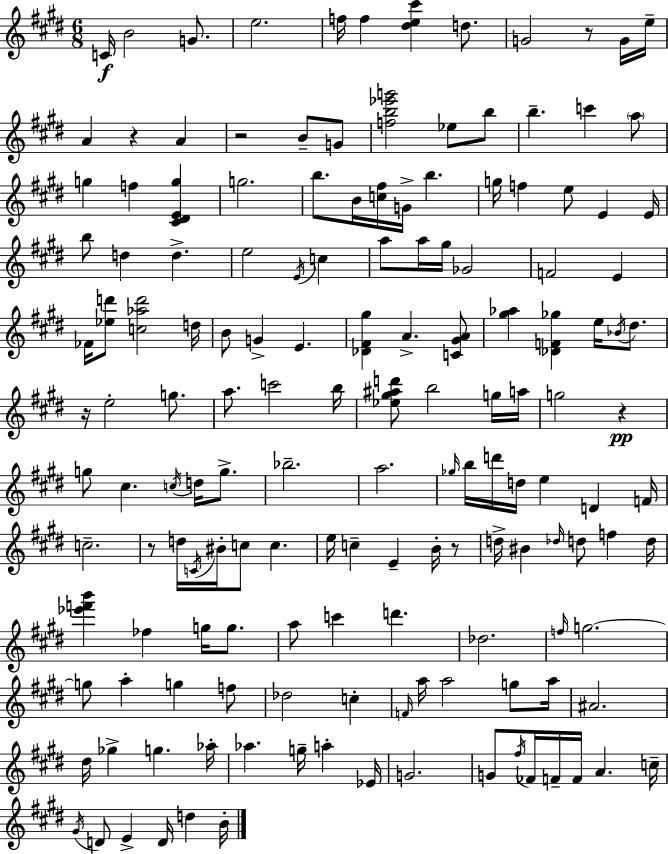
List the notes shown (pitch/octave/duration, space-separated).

C4/s B4/h G4/e. E5/h. F5/s F5/q [D#5,E5,C#6]/q D5/e. G4/h R/e G4/s E5/s A4/q R/q A4/q R/h B4/e G4/e [F5,B5,Eb6,G6]/h Eb5/e B5/e B5/q. C6/q A5/e G5/q F5/q [C#4,D#4,E4,G5]/q G5/h. B5/e. B4/s [C5,F#5]/s G4/s B5/q. G5/s F5/q E5/e E4/q E4/s B5/e D5/q D5/q. E5/h {E4/s} C5/q A5/e A5/s G#5/s Gb4/h F4/h E4/q Fb4/s [Eb5,D6]/e [C5,Ab5,D6]/h D5/s B4/e G4/q E4/q. [Db4,F#4,G#5]/q A4/q. [C4,G#4,A4]/e [G#5,Ab5]/q [Db4,F4,Gb5]/q E5/s {Bb4/s} D#5/e. R/s E5/h G5/e. A5/e. C6/h B5/s [Eb5,G#5,A#5,D6]/e B5/h G5/s A5/s G5/h R/q G5/e C#5/q. {C5/s} D5/s G5/e. Bb5/h. A5/h. {Gb5/s} B5/s D6/s D5/s E5/q D4/q F4/s C5/h. R/e D5/s {C4/s} B#4/s C5/e C5/q. E5/s C5/q E4/q B4/s R/e D5/s B#4/q {Db5/s} D5/e F5/q D5/s [Eb6,F6,B6]/q Fb5/q G5/s G5/e. A5/e C6/q D6/q. Db5/h. {F5/s} G5/h. G5/e A5/q G5/q F5/e Db5/h C5/q {F4/s} A5/s A5/h G5/e A5/s A#4/h. D#5/s Gb5/q G5/q. Ab5/s Ab5/q. G5/s A5/q Eb4/s G4/h. G4/e {F#5/s} Fb4/s F4/s F4/s A4/q. C5/s {G#4/s} D4/e E4/q D4/s D5/q B4/s